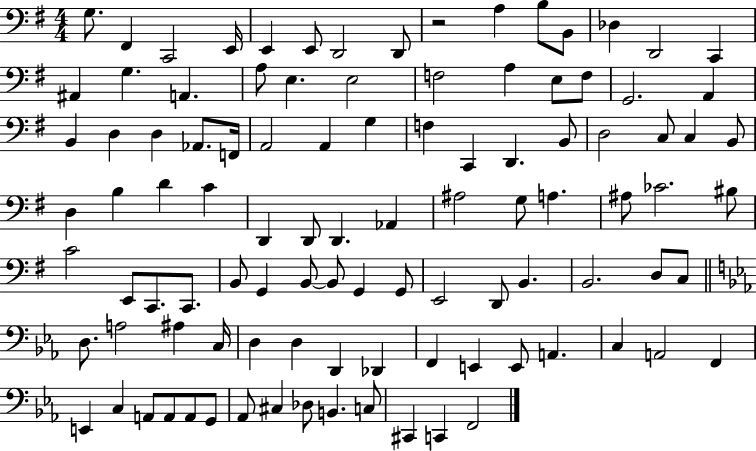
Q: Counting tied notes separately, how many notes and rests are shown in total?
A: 102